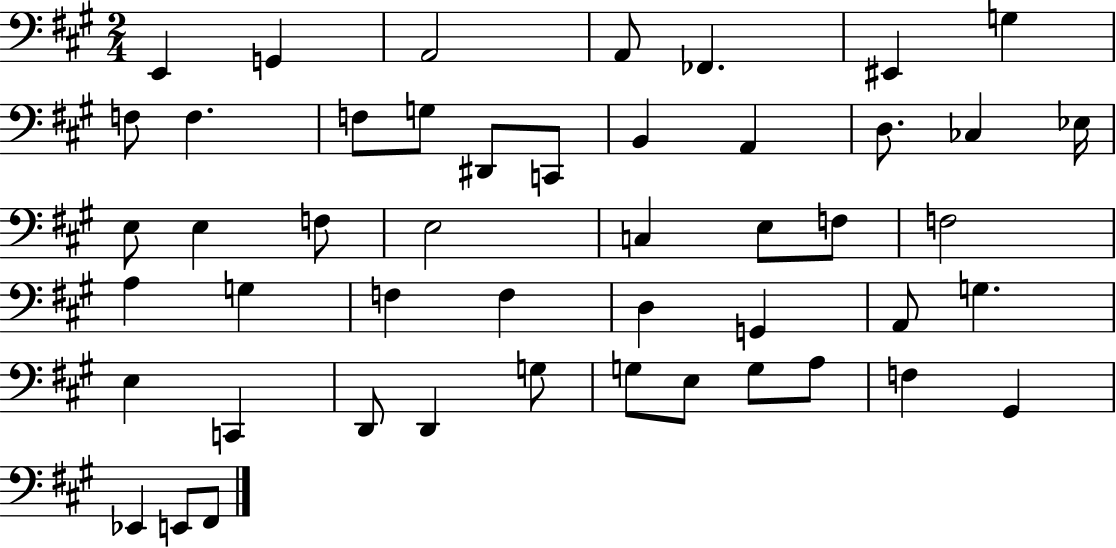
E2/q G2/q A2/h A2/e Fb2/q. E#2/q G3/q F3/e F3/q. F3/e G3/e D#2/e C2/e B2/q A2/q D3/e. Cb3/q Eb3/s E3/e E3/q F3/e E3/h C3/q E3/e F3/e F3/h A3/q G3/q F3/q F3/q D3/q G2/q A2/e G3/q. E3/q C2/q D2/e D2/q G3/e G3/e E3/e G3/e A3/e F3/q G#2/q Eb2/q E2/e F#2/e